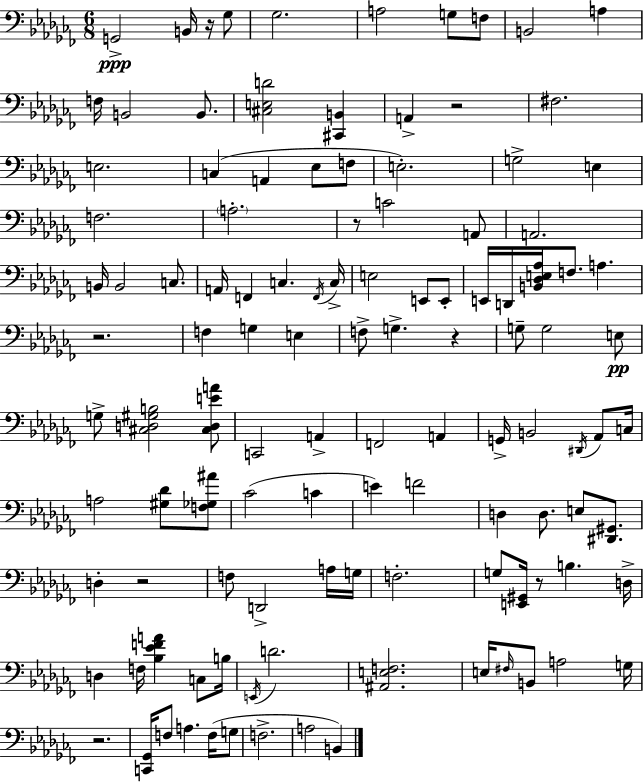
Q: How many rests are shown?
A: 8